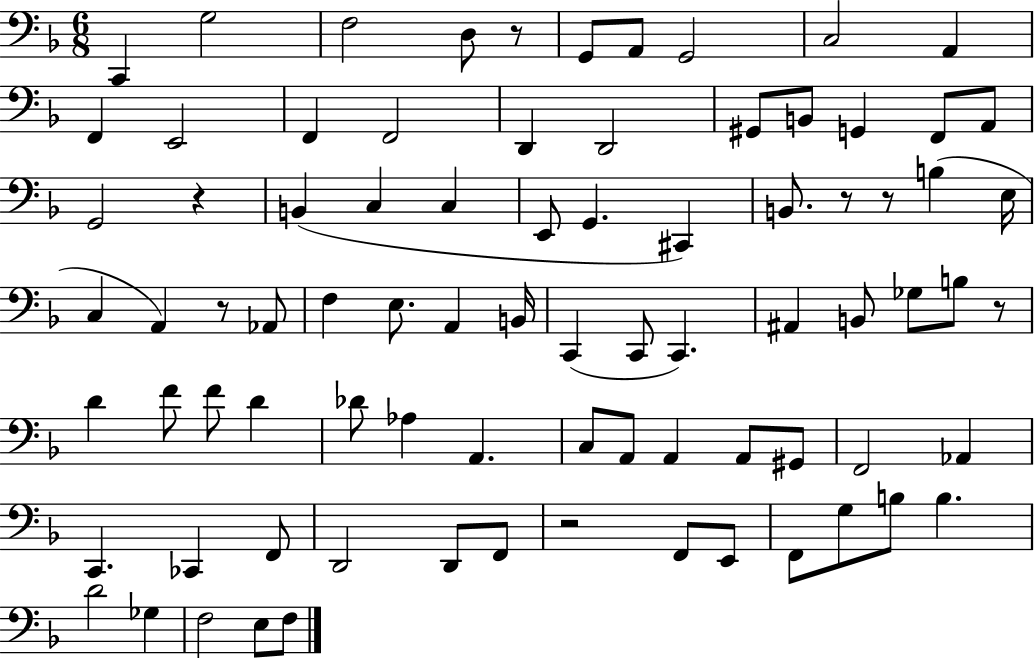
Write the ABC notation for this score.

X:1
T:
M:6/8
L:1/8
K:F clef=bass
C,,2 G,4 | F,4 D, z | G,, A,, G,,4 | C,4 A,,2 |
F,,2 E,,4 | F,,2 F,,4 | D,,2 D,,4 | ^G,, =B,, =G,,2 F,, A,, |
G,,4 z2 | (=B,,2 C,2 C,2 | E,, G,,3 ^C,,2) | =B,,3/2 z z (=B,2 E,/2 |
C,2 A,,2) z _A,, | F,2 E,3/2 A,,2 =B,,/2 | (C,,2 C,, C,,3) | ^A,,2 =B,, _G, =B, z |
D2 F F D2 | _D _A,2 =A,,3 | C, A,, A,,2 A,, ^G,, | F,,4 _A,,2 |
C,,3 _C,,2 F,, | D,,4 D,, F,, | z4 F,, E,, | F,, G, =B, =B,3 |
D4 _G,2 | F,4 E, F, |]